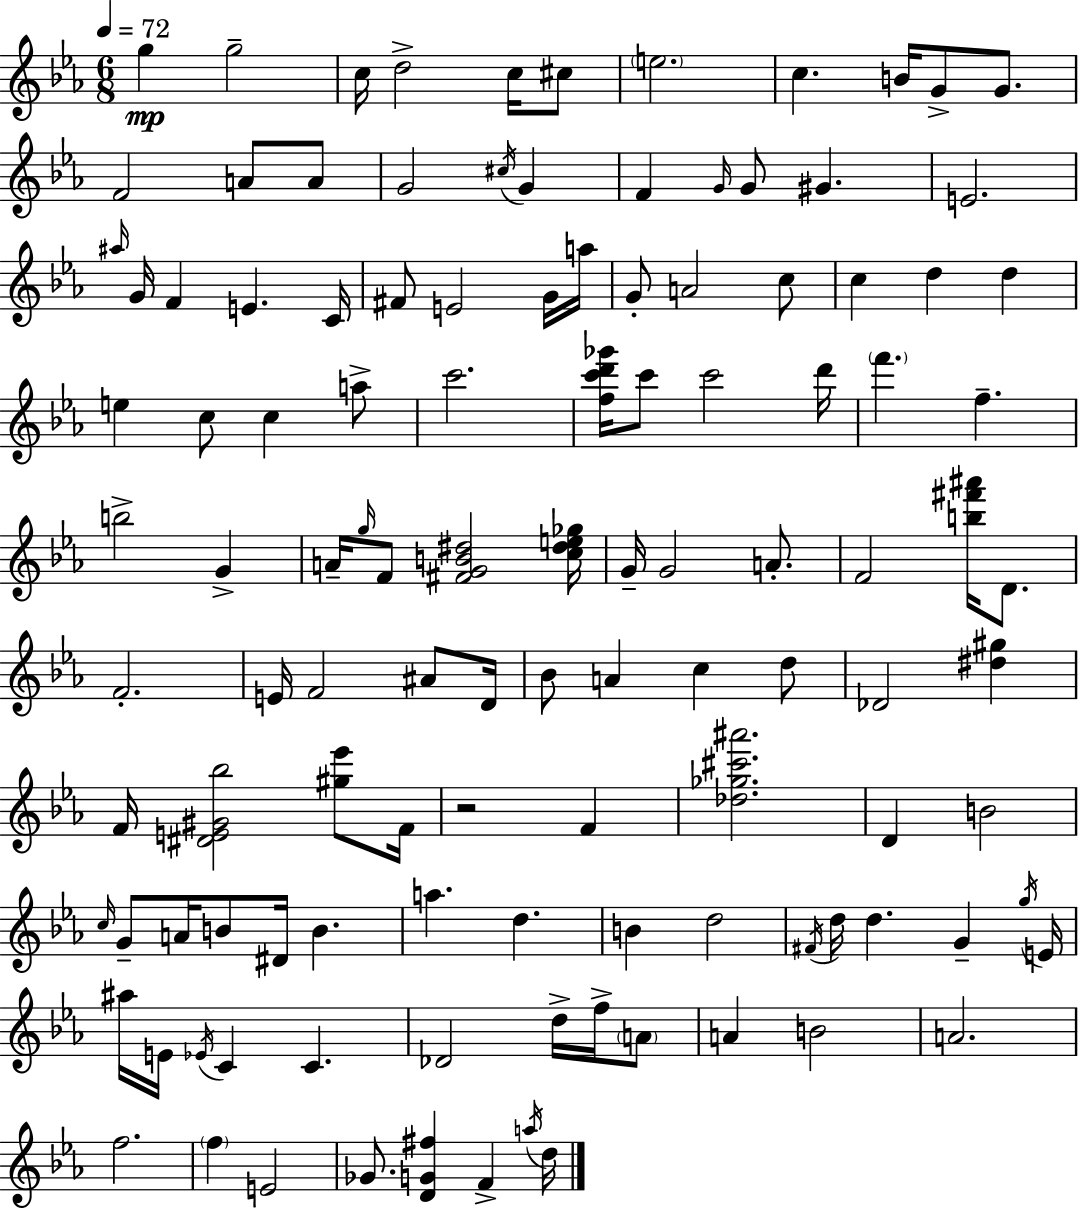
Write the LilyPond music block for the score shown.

{
  \clef treble
  \numericTimeSignature
  \time 6/8
  \key c \minor
  \tempo 4 = 72
  g''4\mp g''2-- | c''16 d''2-> c''16 cis''8 | \parenthesize e''2. | c''4. b'16 g'8-> g'8. | \break f'2 a'8 a'8 | g'2 \acciaccatura { cis''16 } g'4 | f'4 \grace { g'16 } g'8 gis'4. | e'2. | \break \grace { ais''16 } g'16 f'4 e'4. c'16 | fis'8 e'2 g'16 a''16 | g'8-. a'2 c''8 | c''4 d''4 d''4 | \break e''4 c''8 c''4 a''8-> | c'''2. | <f'' c''' d''' ges'''>16 c'''8 c'''2 d'''16 | \parenthesize f'''4. f''4.-- | \break b''2-> g'4-> | a'16-- \grace { g''16 } f'8 <fis' g' b' dis''>2 <c'' dis'' e'' ges''>16 | g'16-- g'2 a'8.-. | f'2 <b'' fis''' ais'''>16 d'8. | \break f'2.-. | e'16 f'2 ais'8 d'16 | bes'8 a'4 c''4 d''8 | des'2 <dis'' gis''>4 | \break f'16 <dis' e' gis' bes''>2 <gis'' ees'''>8 f'16 | r2 f'4 | <des'' ges'' cis''' ais'''>2. | d'4 b'2 | \break \grace { c''16 } g'8-- a'16 b'8 dis'16 b'4. | a''4. d''4. | b'4 d''2 | \acciaccatura { fis'16 } d''16 d''4. g'4-- \acciaccatura { g''16 } e'16 | \break ais''16 e'16 \acciaccatura { ees'16 } c'4 c'4. | des'2 d''16-> f''16-> \parenthesize a'8 | a'4 b'2 | a'2. | \break f''2. | \parenthesize f''4 e'2 | ges'8. <d' g' fis''>4 f'4-> \acciaccatura { a''16 } d''16 | \bar "|."
}